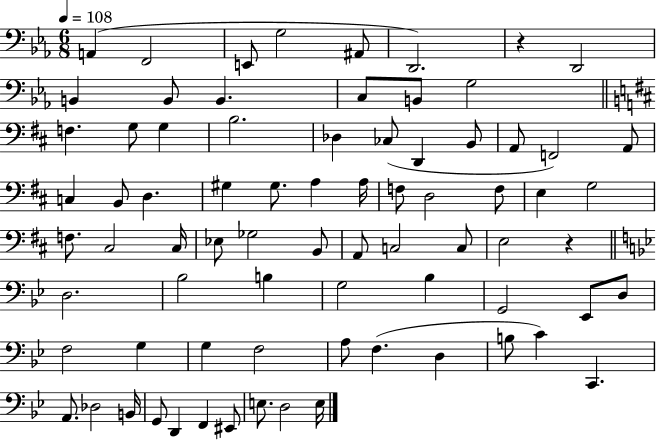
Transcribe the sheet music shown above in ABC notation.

X:1
T:
M:6/8
L:1/8
Q:1/4=108
K:Eb clef=bass
(=A,,2 F,,4 | =E,, G,4 ^A,, | D,,6) | z2 D,,4 |
=B,,2 =B,, =B,,3 | C, =B,, G,4 ||
K:D clef=bass
=F,3 G, G,2 | B,6 | _D,2 (_C, =D,,2 B,, | A,, =F,,4) A,, |
=C,2 B,, D,3 | ^G,2 ^G,3/2 A,2 A,/2 | =F, D,4 =F, | E,2 G,4 |
=F,3/2 C,4 C,/2 | _E, _G,4 B,, | A,, =C,4 =C, | E,4 z2 ||
K:Bb clef=bass
D,6 | B,4 =B,2 | G,4 B,2 | G,,4 E,, D, |
F,4 G,2 | G,2 F,4 | A, (F,3 D,2 | =B, C2) C,,3 |
A,,3/2 _D,4 =B,,/2 | G,, D,,2 F,,2 ^E,, | =E,3/2 D,4 =E,/2 |]